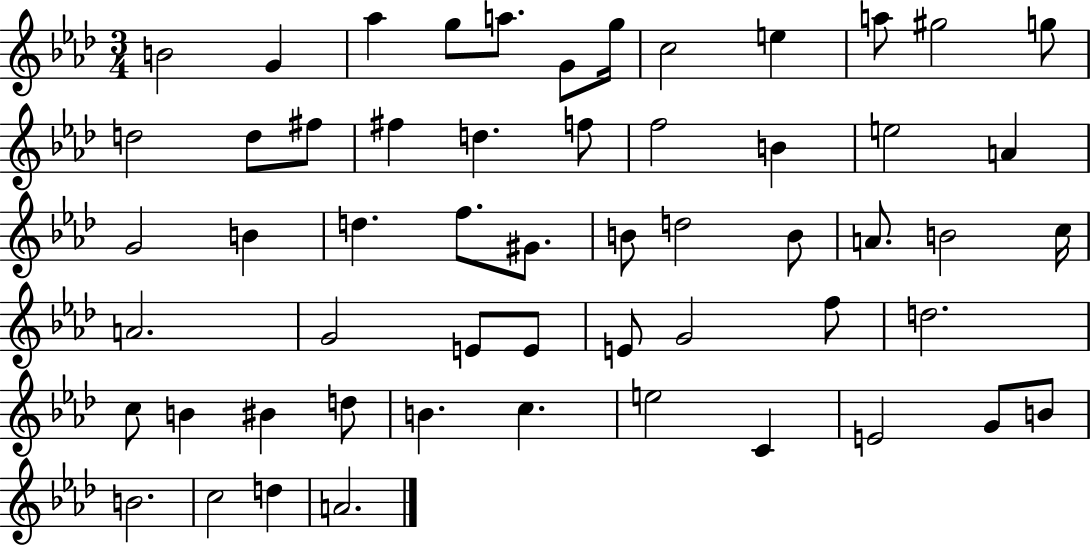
X:1
T:
M:3/4
L:1/8
K:Ab
=B4 G2 | a2 g =a3/2 G g/2 | c4 =e2 | =a ^g4 =g |
=d4 =d ^f | ^f2 =d3 =f | f4 =B2 | =e4 =A2 |
G4 =B2 | =d3 f3/2 ^G3/2 | =B =d4 =B | =A3/2 =B4 c/2 |
=A6 | G4 =E =E | =E G4 f | =d6 |
c =B2 ^B2 =d | =B3 c3 | =e4 C2 | =E4 G =B |
=B6 | c4 =d2 | =A6 |]